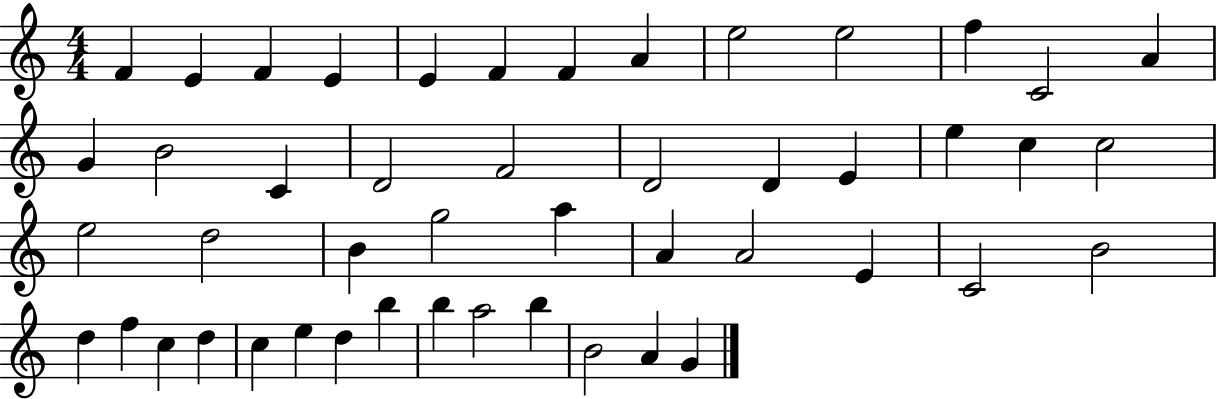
F4/q E4/q F4/q E4/q E4/q F4/q F4/q A4/q E5/h E5/h F5/q C4/h A4/q G4/q B4/h C4/q D4/h F4/h D4/h D4/q E4/q E5/q C5/q C5/h E5/h D5/h B4/q G5/h A5/q A4/q A4/h E4/q C4/h B4/h D5/q F5/q C5/q D5/q C5/q E5/q D5/q B5/q B5/q A5/h B5/q B4/h A4/q G4/q